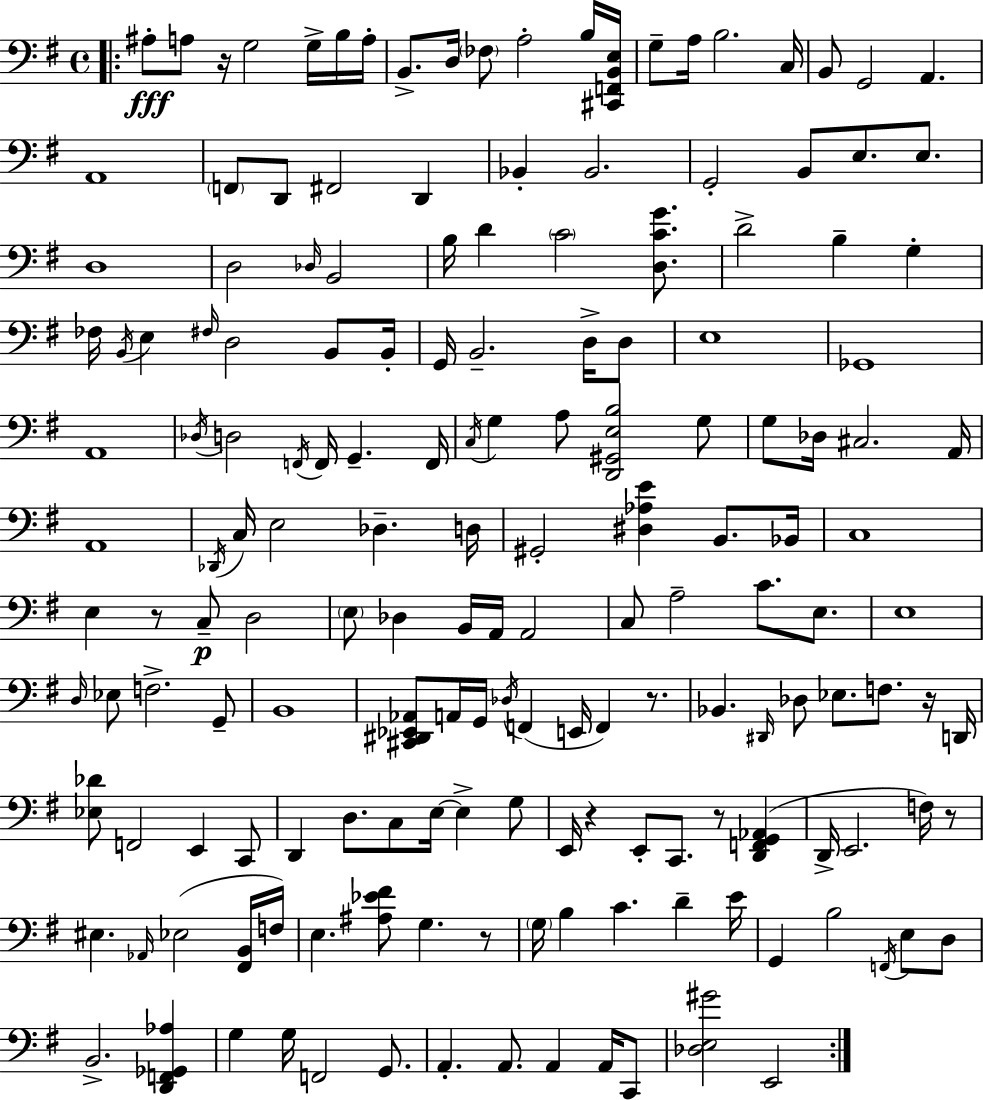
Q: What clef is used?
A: bass